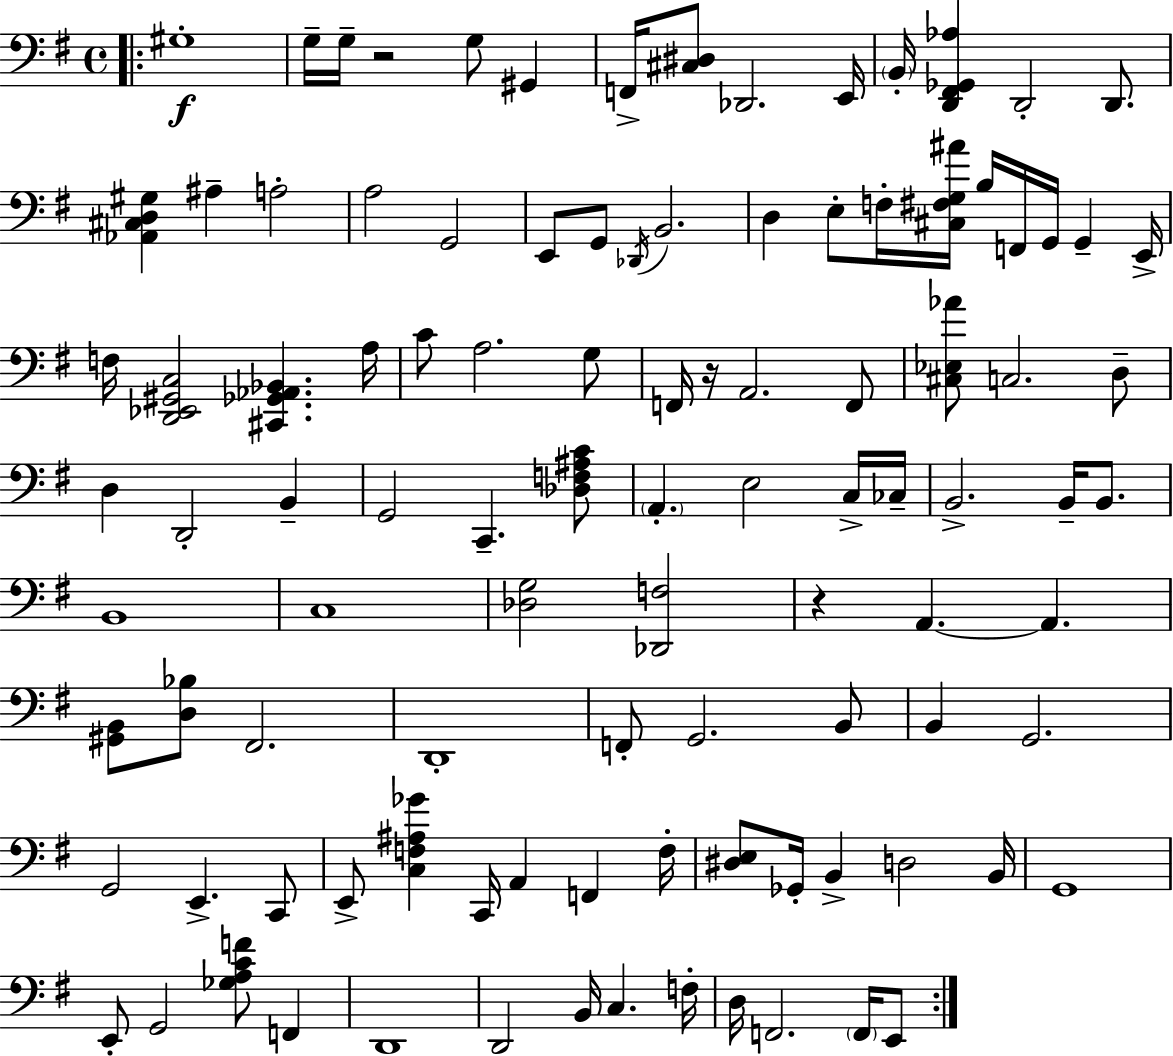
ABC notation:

X:1
T:
M:C
L:1/8
K:G clef=bass
|: !f!.^G,8 | !tenuto!G,/2 !tenuto!G,/2 z4 G, ^G,,2 | !accent!=F,,/2 [^C,^D,] _D,,6 E,,/2 | .B,,/2 [D,,F,,_G,,_A,]2 .D,,4 D,,3/2 |
[_A,,^C,D,^G,]2 !tenuto!^A,2 .=A,4 | A,4 G,,4 | E,, G,, {/_D,,/2} B,,6 | D,2 .E, .=F,/2 [^C,^F,G,^A]/2 B,/2 =F,,/2 G,,/2 !tenuto!G,,2 !accent!E,,/2 |
=F,/2 [D,,_E,,^G,,C,]4 [^C,,_G,,_A,,_B,,]3 =A,/2 | C A,6 G, | =F,,/2 z/2 A,,6 =F,, | [^C,_E,_A] =C,6 !tenuto!D, |
D,2 .D,,4 !tenuto!B,,2 | G,,4 !tenuto!C,,3 [_D,=F,^A,C] | .A,,3 E,4 !accent!C,/2 !tenuto!_C,/2 | !accent!B,,6 !tenuto!B,,/2 B,,3/2 |
B,,8 | C,8 | [_D,G,]4 [_D,,=F,]4 | z2 A,,3- A,,3 |
[^G,,B,,] [D,_B,] F,,6 | .D,,8 | .=F,, G,,6 B,, | B,,2 G,,6 |
G,,4 !accent!E,,3 C,, | !accent!E,, [C,=F,^A,_G]2 C,,/2 =A,,2 =F,,2 .=F,/2 | [^D,E,] ._G,,/2 !accent!B,,2 =D,4 B,,/2 | G,,8 |
.E,, G,,4 [_G,A,C=F] =F,,2 | D,,8 | D,,4 B,,/2 C,3 .=F,/2 | D,/2 =F,,6 =F,,/2 E,, :|